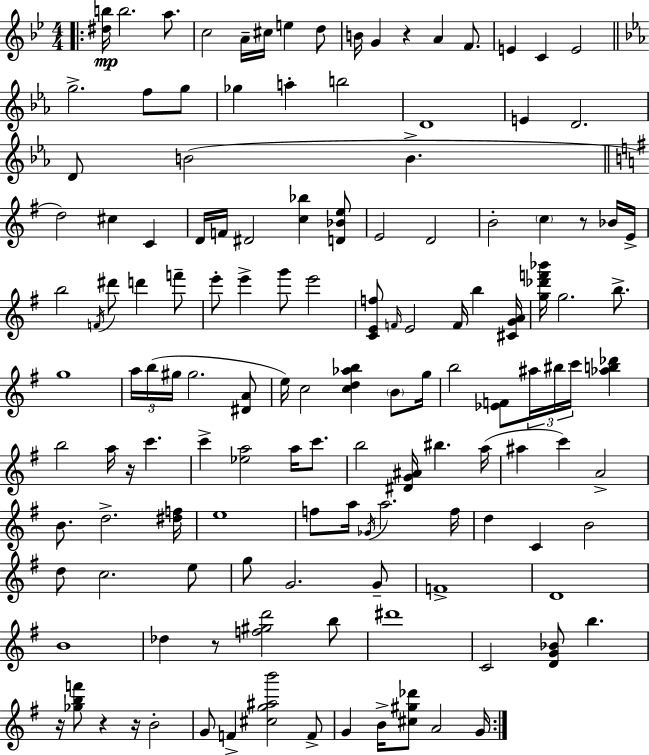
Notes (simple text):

[D#5,B5]/s B5/h. A5/e. C5/h A4/s C#5/s E5/q D5/e B4/s G4/q R/q A4/q F4/e. E4/q C4/q E4/h G5/h. F5/e G5/e Gb5/q A5/q B5/h D4/w E4/q D4/h. D4/e B4/h B4/q. D5/h C#5/q C4/q D4/s F4/s D#4/h [C5,Bb5]/q [D4,Bb4,E5]/e E4/h D4/h B4/h C5/q R/e Bb4/s E4/s B5/h {F4/s} D#6/e D6/q F6/e E6/e E6/q G6/e E6/h [C4,E4,F5]/e {F4/s} E4/h F4/s B5/q [C#4,G4,A4]/s [G5,Db6,F6,Bb6]/s G5/h. B5/e. G5/w 3(A5/s B5/s G#5/s) G#5/h. [D#4,A4]/e E5/s C5/h [C5,D5,Ab5,B5]/q B4/e G5/s B5/h [Eb4,F4]/e 3(A#5/s B#5/s C6/s) [Ab5,B5,Db6]/q B5/h A5/s R/s C6/q. C6/q [Eb5,A5]/h A5/s C6/e. B5/h [D#4,G4,A#4]/s B#5/q. A5/s A#5/q C6/q A4/h B4/e. D5/h. [D#5,F5]/s E5/w F5/e A5/s {Gb4/s} A5/h. F5/s D5/q C4/q B4/h D5/e C5/h. E5/e G5/e G4/h. G4/e F4/w D4/w B4/w Db5/q R/e [F5,G#5,D6]/h B5/e D#6/w C4/h [D4,G4,Bb4]/e B5/q. R/s [Gb5,B5,F6]/e R/q R/s B4/h G4/e F4/q [C#5,G5,A#5,B6]/h F4/e G4/q B4/s [C#5,G#5,Db6]/e A4/h G4/s